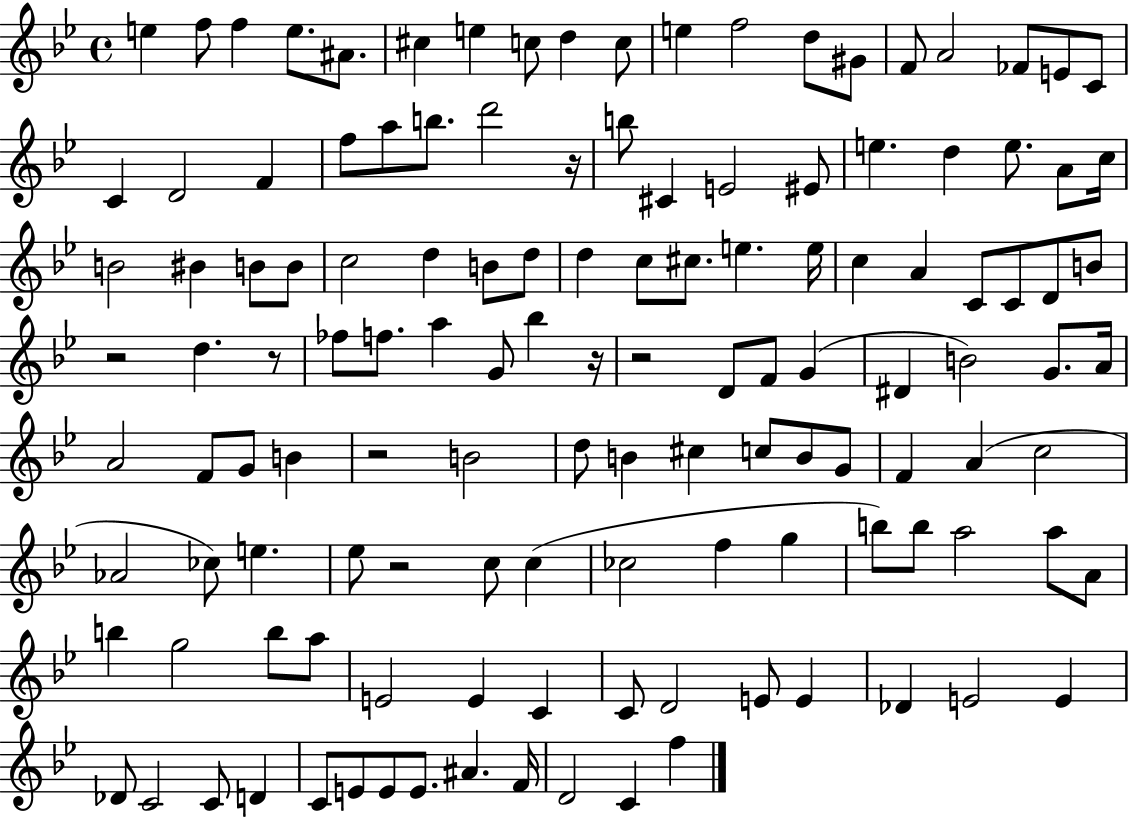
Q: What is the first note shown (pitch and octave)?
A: E5